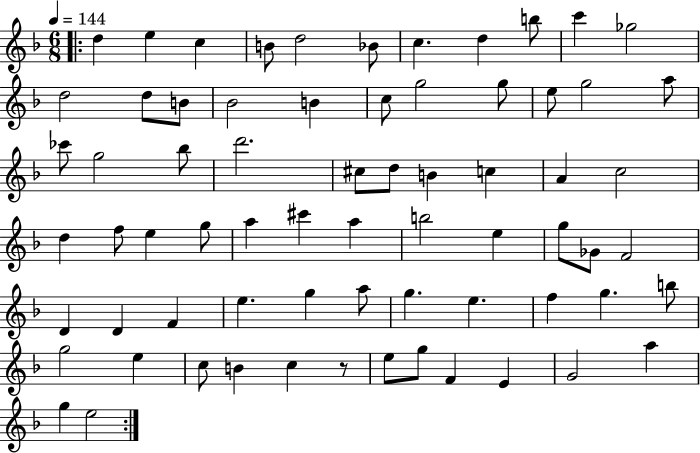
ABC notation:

X:1
T:
M:6/8
L:1/8
Q:1/4=144
K:F
|: d2 e2 c2 | =B d4 _B | c3 d2 =b | c'2 _g4 |
d4 d =B | B4 =B2 | c g4 g | e g4 a |
_c' g4 b | d'6 | ^c d =B2 =c2 | A2 c4 |
d2 f e2 g | a2 ^c'2 a2 | =b4 e2 | g _G F4 |
D2 D2 F2 | e3 g2 a | g3 e3 | f2 g3 =b |
g4 e2 | c =B2 c2 z | e g F2 E2 | G4 a2 |
g2 e4 :|